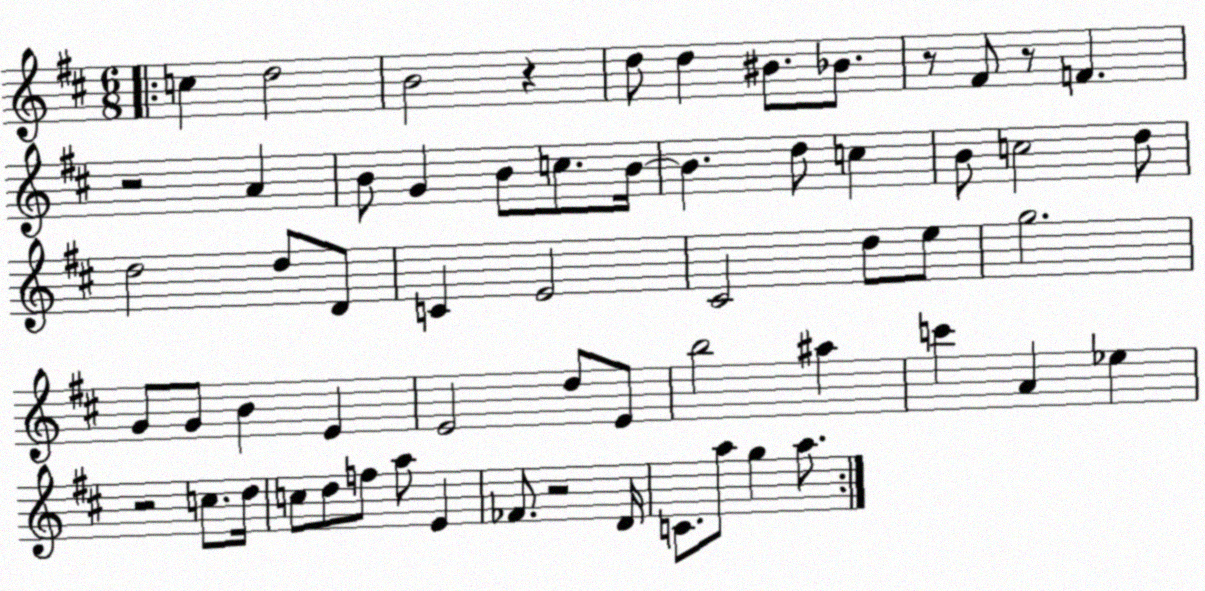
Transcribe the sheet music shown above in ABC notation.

X:1
T:
M:6/8
L:1/8
K:D
|: =c2 d4 | B4 z2 | d d2 ^B3/2 _B3/2 | z F z =F3 |
z4 A2 | B G2 B =c3/2 B/2- | B3 d =c2 | B =c4 d |
d4 d D | =C2 E4 | C4 d e | g6 |
G G B2 E2 | E4 d E | b4 ^a2 | =c'2 A2 _e2 |
z4 =c3/2 d/2 | =c d =f a E2 | _F3/2 z4 D/2 | =C3/2 a g2 a3/2 :|